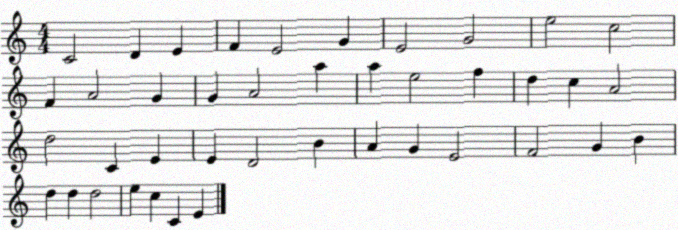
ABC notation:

X:1
T:
M:4/4
L:1/8
K:C
C4 D2 E2 | F2 E4 G2 | E4 G4 | e4 c4 |
F2 A4 G2 | G2 A4 a2 | a2 e4 f2 | d2 c2 A4 |
d4 C2 E2 | E2 D4 B2 | A2 G2 E4 | F4 G2 B2 |
d2 d2 d4 | e2 c2 C2 E2 |]